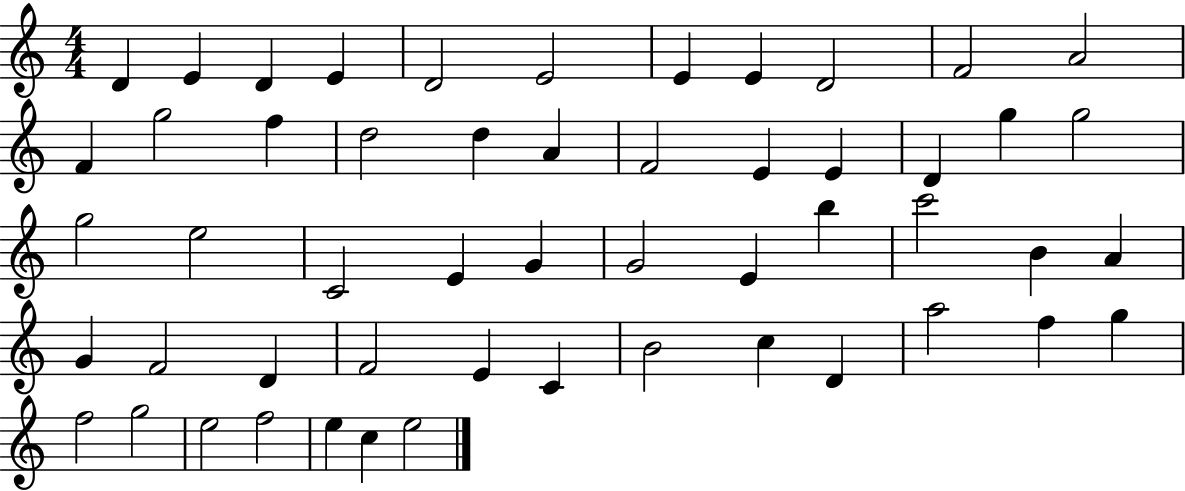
D4/q E4/q D4/q E4/q D4/h E4/h E4/q E4/q D4/h F4/h A4/h F4/q G5/h F5/q D5/h D5/q A4/q F4/h E4/q E4/q D4/q G5/q G5/h G5/h E5/h C4/h E4/q G4/q G4/h E4/q B5/q C6/h B4/q A4/q G4/q F4/h D4/q F4/h E4/q C4/q B4/h C5/q D4/q A5/h F5/q G5/q F5/h G5/h E5/h F5/h E5/q C5/q E5/h